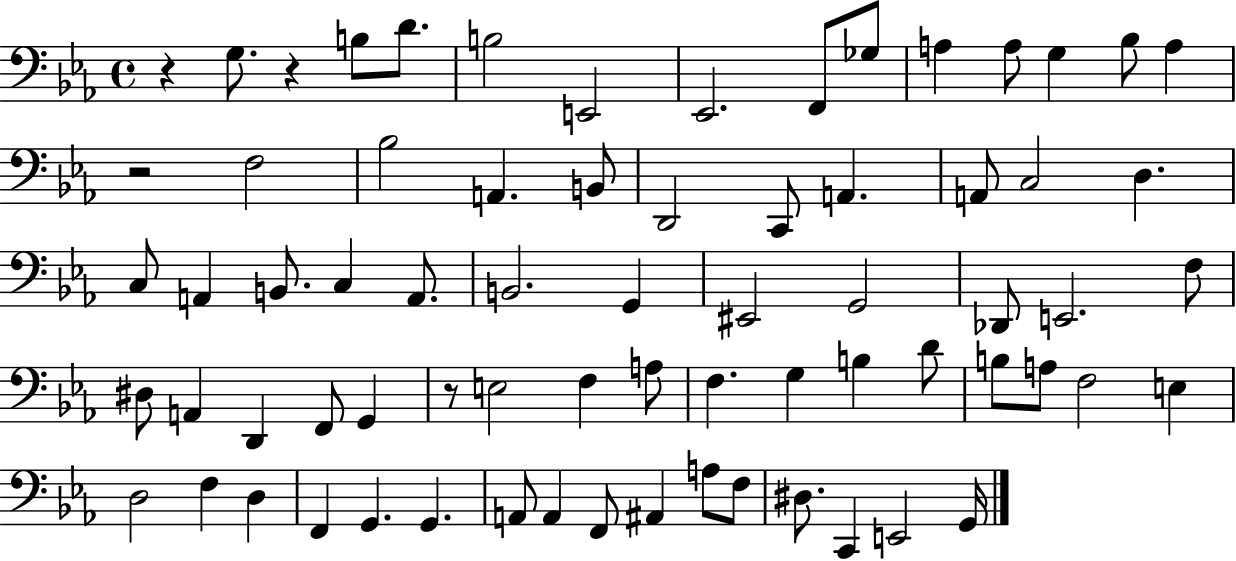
{
  \clef bass
  \time 4/4
  \defaultTimeSignature
  \key ees \major
  r4 g8. r4 b8 d'8. | b2 e,2 | ees,2. f,8 ges8 | a4 a8 g4 bes8 a4 | \break r2 f2 | bes2 a,4. b,8 | d,2 c,8 a,4. | a,8 c2 d4. | \break c8 a,4 b,8. c4 a,8. | b,2. g,4 | eis,2 g,2 | des,8 e,2. f8 | \break dis8 a,4 d,4 f,8 g,4 | r8 e2 f4 a8 | f4. g4 b4 d'8 | b8 a8 f2 e4 | \break d2 f4 d4 | f,4 g,4. g,4. | a,8 a,4 f,8 ais,4 a8 f8 | dis8. c,4 e,2 g,16 | \break \bar "|."
}